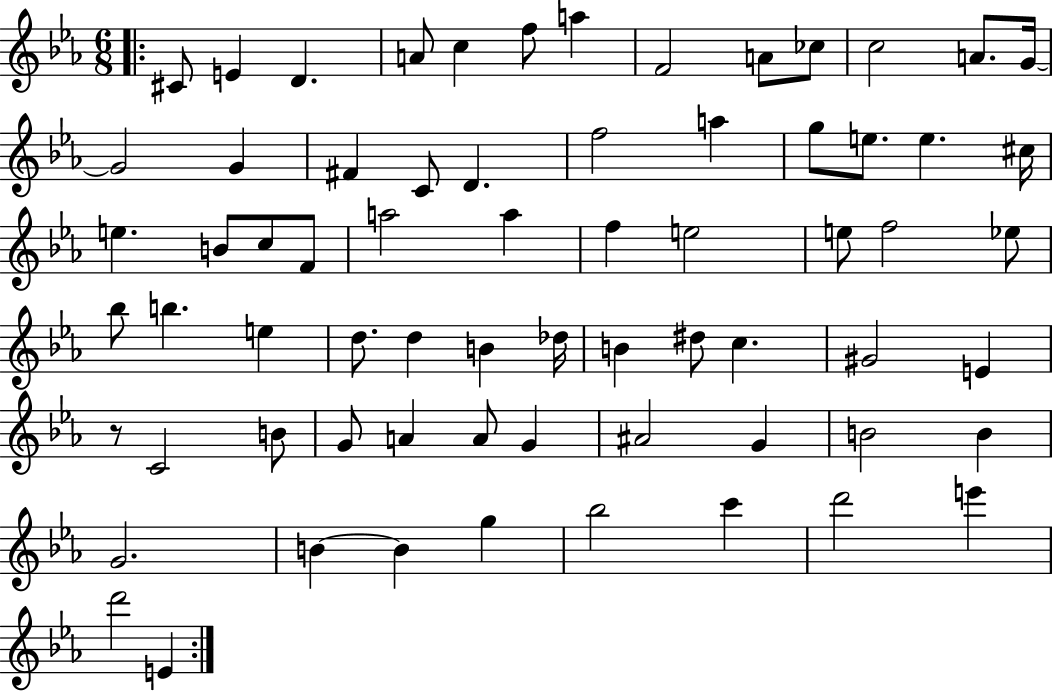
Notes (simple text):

C#4/e E4/q D4/q. A4/e C5/q F5/e A5/q F4/h A4/e Cb5/e C5/h A4/e. G4/s G4/h G4/q F#4/q C4/e D4/q. F5/h A5/q G5/e E5/e. E5/q. C#5/s E5/q. B4/e C5/e F4/e A5/h A5/q F5/q E5/h E5/e F5/h Eb5/e Bb5/e B5/q. E5/q D5/e. D5/q B4/q Db5/s B4/q D#5/e C5/q. G#4/h E4/q R/e C4/h B4/e G4/e A4/q A4/e G4/q A#4/h G4/q B4/h B4/q G4/h. B4/q B4/q G5/q Bb5/h C6/q D6/h E6/q D6/h E4/q